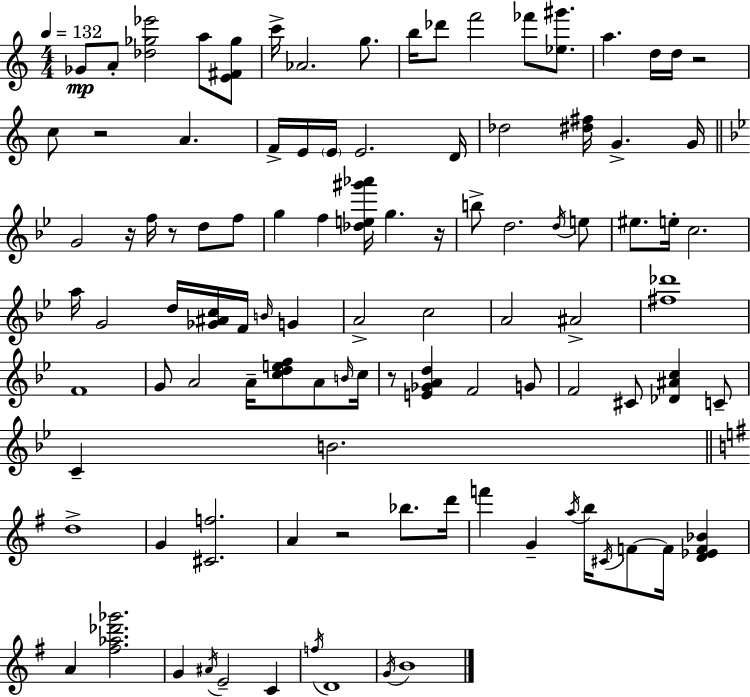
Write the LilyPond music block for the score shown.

{
  \clef treble
  \numericTimeSignature
  \time 4/4
  \key a \minor
  \tempo 4 = 132
  ges'8\mp a'8-. <des'' ges'' ees'''>2 a''8 <e' fis' ges''>8 | c'''16-> aes'2. g''8. | b''16 des'''8 f'''2 fes'''8 <ees'' gis'''>8. | a''4. d''16 d''16 r2 | \break c''8 r2 a'4. | f'16-> e'16 \parenthesize e'16 e'2. d'16 | des''2 <dis'' fis''>16 g'4.-> g'16 | \bar "||" \break \key bes \major g'2 r16 f''16 r8 d''8 f''8 | g''4 f''4 <des'' e'' gis''' aes'''>16 g''4. r16 | b''8-> d''2. \acciaccatura { d''16 } e''8 | eis''8. e''16-. c''2. | \break a''16 g'2 d''16 <ges' ais' c''>16 f'16 \grace { b'16 } g'4 | a'2-> c''2 | a'2 ais'2-> | <fis'' des'''>1 | \break f'1 | g'8 a'2 a'16-- <c'' d'' e'' f''>8 a'8 \grace { b'16 } c''16 | r8 <e' ges' a' d''>4 f'2 g'8 | f'2 cis'8 <des' ais' c''>4 c'8-- | \break c'4-- b'2. | \bar "||" \break \key e \minor d''1-> | g'4 <cis' f''>2. | a'4 r2 bes''8. d'''16 | f'''4 g'4-- \acciaccatura { a''16 } b''16 \acciaccatura { cis'16 } f'8~ f'16 <d' ees' f' bes'>4 | \break a'4 <fis'' aes'' des''' ges'''>2. | g'4 \acciaccatura { ais'16 } e'2-- c'4 | \acciaccatura { f''16 } d'1 | \acciaccatura { g'16 } b'1 | \break \bar "|."
}